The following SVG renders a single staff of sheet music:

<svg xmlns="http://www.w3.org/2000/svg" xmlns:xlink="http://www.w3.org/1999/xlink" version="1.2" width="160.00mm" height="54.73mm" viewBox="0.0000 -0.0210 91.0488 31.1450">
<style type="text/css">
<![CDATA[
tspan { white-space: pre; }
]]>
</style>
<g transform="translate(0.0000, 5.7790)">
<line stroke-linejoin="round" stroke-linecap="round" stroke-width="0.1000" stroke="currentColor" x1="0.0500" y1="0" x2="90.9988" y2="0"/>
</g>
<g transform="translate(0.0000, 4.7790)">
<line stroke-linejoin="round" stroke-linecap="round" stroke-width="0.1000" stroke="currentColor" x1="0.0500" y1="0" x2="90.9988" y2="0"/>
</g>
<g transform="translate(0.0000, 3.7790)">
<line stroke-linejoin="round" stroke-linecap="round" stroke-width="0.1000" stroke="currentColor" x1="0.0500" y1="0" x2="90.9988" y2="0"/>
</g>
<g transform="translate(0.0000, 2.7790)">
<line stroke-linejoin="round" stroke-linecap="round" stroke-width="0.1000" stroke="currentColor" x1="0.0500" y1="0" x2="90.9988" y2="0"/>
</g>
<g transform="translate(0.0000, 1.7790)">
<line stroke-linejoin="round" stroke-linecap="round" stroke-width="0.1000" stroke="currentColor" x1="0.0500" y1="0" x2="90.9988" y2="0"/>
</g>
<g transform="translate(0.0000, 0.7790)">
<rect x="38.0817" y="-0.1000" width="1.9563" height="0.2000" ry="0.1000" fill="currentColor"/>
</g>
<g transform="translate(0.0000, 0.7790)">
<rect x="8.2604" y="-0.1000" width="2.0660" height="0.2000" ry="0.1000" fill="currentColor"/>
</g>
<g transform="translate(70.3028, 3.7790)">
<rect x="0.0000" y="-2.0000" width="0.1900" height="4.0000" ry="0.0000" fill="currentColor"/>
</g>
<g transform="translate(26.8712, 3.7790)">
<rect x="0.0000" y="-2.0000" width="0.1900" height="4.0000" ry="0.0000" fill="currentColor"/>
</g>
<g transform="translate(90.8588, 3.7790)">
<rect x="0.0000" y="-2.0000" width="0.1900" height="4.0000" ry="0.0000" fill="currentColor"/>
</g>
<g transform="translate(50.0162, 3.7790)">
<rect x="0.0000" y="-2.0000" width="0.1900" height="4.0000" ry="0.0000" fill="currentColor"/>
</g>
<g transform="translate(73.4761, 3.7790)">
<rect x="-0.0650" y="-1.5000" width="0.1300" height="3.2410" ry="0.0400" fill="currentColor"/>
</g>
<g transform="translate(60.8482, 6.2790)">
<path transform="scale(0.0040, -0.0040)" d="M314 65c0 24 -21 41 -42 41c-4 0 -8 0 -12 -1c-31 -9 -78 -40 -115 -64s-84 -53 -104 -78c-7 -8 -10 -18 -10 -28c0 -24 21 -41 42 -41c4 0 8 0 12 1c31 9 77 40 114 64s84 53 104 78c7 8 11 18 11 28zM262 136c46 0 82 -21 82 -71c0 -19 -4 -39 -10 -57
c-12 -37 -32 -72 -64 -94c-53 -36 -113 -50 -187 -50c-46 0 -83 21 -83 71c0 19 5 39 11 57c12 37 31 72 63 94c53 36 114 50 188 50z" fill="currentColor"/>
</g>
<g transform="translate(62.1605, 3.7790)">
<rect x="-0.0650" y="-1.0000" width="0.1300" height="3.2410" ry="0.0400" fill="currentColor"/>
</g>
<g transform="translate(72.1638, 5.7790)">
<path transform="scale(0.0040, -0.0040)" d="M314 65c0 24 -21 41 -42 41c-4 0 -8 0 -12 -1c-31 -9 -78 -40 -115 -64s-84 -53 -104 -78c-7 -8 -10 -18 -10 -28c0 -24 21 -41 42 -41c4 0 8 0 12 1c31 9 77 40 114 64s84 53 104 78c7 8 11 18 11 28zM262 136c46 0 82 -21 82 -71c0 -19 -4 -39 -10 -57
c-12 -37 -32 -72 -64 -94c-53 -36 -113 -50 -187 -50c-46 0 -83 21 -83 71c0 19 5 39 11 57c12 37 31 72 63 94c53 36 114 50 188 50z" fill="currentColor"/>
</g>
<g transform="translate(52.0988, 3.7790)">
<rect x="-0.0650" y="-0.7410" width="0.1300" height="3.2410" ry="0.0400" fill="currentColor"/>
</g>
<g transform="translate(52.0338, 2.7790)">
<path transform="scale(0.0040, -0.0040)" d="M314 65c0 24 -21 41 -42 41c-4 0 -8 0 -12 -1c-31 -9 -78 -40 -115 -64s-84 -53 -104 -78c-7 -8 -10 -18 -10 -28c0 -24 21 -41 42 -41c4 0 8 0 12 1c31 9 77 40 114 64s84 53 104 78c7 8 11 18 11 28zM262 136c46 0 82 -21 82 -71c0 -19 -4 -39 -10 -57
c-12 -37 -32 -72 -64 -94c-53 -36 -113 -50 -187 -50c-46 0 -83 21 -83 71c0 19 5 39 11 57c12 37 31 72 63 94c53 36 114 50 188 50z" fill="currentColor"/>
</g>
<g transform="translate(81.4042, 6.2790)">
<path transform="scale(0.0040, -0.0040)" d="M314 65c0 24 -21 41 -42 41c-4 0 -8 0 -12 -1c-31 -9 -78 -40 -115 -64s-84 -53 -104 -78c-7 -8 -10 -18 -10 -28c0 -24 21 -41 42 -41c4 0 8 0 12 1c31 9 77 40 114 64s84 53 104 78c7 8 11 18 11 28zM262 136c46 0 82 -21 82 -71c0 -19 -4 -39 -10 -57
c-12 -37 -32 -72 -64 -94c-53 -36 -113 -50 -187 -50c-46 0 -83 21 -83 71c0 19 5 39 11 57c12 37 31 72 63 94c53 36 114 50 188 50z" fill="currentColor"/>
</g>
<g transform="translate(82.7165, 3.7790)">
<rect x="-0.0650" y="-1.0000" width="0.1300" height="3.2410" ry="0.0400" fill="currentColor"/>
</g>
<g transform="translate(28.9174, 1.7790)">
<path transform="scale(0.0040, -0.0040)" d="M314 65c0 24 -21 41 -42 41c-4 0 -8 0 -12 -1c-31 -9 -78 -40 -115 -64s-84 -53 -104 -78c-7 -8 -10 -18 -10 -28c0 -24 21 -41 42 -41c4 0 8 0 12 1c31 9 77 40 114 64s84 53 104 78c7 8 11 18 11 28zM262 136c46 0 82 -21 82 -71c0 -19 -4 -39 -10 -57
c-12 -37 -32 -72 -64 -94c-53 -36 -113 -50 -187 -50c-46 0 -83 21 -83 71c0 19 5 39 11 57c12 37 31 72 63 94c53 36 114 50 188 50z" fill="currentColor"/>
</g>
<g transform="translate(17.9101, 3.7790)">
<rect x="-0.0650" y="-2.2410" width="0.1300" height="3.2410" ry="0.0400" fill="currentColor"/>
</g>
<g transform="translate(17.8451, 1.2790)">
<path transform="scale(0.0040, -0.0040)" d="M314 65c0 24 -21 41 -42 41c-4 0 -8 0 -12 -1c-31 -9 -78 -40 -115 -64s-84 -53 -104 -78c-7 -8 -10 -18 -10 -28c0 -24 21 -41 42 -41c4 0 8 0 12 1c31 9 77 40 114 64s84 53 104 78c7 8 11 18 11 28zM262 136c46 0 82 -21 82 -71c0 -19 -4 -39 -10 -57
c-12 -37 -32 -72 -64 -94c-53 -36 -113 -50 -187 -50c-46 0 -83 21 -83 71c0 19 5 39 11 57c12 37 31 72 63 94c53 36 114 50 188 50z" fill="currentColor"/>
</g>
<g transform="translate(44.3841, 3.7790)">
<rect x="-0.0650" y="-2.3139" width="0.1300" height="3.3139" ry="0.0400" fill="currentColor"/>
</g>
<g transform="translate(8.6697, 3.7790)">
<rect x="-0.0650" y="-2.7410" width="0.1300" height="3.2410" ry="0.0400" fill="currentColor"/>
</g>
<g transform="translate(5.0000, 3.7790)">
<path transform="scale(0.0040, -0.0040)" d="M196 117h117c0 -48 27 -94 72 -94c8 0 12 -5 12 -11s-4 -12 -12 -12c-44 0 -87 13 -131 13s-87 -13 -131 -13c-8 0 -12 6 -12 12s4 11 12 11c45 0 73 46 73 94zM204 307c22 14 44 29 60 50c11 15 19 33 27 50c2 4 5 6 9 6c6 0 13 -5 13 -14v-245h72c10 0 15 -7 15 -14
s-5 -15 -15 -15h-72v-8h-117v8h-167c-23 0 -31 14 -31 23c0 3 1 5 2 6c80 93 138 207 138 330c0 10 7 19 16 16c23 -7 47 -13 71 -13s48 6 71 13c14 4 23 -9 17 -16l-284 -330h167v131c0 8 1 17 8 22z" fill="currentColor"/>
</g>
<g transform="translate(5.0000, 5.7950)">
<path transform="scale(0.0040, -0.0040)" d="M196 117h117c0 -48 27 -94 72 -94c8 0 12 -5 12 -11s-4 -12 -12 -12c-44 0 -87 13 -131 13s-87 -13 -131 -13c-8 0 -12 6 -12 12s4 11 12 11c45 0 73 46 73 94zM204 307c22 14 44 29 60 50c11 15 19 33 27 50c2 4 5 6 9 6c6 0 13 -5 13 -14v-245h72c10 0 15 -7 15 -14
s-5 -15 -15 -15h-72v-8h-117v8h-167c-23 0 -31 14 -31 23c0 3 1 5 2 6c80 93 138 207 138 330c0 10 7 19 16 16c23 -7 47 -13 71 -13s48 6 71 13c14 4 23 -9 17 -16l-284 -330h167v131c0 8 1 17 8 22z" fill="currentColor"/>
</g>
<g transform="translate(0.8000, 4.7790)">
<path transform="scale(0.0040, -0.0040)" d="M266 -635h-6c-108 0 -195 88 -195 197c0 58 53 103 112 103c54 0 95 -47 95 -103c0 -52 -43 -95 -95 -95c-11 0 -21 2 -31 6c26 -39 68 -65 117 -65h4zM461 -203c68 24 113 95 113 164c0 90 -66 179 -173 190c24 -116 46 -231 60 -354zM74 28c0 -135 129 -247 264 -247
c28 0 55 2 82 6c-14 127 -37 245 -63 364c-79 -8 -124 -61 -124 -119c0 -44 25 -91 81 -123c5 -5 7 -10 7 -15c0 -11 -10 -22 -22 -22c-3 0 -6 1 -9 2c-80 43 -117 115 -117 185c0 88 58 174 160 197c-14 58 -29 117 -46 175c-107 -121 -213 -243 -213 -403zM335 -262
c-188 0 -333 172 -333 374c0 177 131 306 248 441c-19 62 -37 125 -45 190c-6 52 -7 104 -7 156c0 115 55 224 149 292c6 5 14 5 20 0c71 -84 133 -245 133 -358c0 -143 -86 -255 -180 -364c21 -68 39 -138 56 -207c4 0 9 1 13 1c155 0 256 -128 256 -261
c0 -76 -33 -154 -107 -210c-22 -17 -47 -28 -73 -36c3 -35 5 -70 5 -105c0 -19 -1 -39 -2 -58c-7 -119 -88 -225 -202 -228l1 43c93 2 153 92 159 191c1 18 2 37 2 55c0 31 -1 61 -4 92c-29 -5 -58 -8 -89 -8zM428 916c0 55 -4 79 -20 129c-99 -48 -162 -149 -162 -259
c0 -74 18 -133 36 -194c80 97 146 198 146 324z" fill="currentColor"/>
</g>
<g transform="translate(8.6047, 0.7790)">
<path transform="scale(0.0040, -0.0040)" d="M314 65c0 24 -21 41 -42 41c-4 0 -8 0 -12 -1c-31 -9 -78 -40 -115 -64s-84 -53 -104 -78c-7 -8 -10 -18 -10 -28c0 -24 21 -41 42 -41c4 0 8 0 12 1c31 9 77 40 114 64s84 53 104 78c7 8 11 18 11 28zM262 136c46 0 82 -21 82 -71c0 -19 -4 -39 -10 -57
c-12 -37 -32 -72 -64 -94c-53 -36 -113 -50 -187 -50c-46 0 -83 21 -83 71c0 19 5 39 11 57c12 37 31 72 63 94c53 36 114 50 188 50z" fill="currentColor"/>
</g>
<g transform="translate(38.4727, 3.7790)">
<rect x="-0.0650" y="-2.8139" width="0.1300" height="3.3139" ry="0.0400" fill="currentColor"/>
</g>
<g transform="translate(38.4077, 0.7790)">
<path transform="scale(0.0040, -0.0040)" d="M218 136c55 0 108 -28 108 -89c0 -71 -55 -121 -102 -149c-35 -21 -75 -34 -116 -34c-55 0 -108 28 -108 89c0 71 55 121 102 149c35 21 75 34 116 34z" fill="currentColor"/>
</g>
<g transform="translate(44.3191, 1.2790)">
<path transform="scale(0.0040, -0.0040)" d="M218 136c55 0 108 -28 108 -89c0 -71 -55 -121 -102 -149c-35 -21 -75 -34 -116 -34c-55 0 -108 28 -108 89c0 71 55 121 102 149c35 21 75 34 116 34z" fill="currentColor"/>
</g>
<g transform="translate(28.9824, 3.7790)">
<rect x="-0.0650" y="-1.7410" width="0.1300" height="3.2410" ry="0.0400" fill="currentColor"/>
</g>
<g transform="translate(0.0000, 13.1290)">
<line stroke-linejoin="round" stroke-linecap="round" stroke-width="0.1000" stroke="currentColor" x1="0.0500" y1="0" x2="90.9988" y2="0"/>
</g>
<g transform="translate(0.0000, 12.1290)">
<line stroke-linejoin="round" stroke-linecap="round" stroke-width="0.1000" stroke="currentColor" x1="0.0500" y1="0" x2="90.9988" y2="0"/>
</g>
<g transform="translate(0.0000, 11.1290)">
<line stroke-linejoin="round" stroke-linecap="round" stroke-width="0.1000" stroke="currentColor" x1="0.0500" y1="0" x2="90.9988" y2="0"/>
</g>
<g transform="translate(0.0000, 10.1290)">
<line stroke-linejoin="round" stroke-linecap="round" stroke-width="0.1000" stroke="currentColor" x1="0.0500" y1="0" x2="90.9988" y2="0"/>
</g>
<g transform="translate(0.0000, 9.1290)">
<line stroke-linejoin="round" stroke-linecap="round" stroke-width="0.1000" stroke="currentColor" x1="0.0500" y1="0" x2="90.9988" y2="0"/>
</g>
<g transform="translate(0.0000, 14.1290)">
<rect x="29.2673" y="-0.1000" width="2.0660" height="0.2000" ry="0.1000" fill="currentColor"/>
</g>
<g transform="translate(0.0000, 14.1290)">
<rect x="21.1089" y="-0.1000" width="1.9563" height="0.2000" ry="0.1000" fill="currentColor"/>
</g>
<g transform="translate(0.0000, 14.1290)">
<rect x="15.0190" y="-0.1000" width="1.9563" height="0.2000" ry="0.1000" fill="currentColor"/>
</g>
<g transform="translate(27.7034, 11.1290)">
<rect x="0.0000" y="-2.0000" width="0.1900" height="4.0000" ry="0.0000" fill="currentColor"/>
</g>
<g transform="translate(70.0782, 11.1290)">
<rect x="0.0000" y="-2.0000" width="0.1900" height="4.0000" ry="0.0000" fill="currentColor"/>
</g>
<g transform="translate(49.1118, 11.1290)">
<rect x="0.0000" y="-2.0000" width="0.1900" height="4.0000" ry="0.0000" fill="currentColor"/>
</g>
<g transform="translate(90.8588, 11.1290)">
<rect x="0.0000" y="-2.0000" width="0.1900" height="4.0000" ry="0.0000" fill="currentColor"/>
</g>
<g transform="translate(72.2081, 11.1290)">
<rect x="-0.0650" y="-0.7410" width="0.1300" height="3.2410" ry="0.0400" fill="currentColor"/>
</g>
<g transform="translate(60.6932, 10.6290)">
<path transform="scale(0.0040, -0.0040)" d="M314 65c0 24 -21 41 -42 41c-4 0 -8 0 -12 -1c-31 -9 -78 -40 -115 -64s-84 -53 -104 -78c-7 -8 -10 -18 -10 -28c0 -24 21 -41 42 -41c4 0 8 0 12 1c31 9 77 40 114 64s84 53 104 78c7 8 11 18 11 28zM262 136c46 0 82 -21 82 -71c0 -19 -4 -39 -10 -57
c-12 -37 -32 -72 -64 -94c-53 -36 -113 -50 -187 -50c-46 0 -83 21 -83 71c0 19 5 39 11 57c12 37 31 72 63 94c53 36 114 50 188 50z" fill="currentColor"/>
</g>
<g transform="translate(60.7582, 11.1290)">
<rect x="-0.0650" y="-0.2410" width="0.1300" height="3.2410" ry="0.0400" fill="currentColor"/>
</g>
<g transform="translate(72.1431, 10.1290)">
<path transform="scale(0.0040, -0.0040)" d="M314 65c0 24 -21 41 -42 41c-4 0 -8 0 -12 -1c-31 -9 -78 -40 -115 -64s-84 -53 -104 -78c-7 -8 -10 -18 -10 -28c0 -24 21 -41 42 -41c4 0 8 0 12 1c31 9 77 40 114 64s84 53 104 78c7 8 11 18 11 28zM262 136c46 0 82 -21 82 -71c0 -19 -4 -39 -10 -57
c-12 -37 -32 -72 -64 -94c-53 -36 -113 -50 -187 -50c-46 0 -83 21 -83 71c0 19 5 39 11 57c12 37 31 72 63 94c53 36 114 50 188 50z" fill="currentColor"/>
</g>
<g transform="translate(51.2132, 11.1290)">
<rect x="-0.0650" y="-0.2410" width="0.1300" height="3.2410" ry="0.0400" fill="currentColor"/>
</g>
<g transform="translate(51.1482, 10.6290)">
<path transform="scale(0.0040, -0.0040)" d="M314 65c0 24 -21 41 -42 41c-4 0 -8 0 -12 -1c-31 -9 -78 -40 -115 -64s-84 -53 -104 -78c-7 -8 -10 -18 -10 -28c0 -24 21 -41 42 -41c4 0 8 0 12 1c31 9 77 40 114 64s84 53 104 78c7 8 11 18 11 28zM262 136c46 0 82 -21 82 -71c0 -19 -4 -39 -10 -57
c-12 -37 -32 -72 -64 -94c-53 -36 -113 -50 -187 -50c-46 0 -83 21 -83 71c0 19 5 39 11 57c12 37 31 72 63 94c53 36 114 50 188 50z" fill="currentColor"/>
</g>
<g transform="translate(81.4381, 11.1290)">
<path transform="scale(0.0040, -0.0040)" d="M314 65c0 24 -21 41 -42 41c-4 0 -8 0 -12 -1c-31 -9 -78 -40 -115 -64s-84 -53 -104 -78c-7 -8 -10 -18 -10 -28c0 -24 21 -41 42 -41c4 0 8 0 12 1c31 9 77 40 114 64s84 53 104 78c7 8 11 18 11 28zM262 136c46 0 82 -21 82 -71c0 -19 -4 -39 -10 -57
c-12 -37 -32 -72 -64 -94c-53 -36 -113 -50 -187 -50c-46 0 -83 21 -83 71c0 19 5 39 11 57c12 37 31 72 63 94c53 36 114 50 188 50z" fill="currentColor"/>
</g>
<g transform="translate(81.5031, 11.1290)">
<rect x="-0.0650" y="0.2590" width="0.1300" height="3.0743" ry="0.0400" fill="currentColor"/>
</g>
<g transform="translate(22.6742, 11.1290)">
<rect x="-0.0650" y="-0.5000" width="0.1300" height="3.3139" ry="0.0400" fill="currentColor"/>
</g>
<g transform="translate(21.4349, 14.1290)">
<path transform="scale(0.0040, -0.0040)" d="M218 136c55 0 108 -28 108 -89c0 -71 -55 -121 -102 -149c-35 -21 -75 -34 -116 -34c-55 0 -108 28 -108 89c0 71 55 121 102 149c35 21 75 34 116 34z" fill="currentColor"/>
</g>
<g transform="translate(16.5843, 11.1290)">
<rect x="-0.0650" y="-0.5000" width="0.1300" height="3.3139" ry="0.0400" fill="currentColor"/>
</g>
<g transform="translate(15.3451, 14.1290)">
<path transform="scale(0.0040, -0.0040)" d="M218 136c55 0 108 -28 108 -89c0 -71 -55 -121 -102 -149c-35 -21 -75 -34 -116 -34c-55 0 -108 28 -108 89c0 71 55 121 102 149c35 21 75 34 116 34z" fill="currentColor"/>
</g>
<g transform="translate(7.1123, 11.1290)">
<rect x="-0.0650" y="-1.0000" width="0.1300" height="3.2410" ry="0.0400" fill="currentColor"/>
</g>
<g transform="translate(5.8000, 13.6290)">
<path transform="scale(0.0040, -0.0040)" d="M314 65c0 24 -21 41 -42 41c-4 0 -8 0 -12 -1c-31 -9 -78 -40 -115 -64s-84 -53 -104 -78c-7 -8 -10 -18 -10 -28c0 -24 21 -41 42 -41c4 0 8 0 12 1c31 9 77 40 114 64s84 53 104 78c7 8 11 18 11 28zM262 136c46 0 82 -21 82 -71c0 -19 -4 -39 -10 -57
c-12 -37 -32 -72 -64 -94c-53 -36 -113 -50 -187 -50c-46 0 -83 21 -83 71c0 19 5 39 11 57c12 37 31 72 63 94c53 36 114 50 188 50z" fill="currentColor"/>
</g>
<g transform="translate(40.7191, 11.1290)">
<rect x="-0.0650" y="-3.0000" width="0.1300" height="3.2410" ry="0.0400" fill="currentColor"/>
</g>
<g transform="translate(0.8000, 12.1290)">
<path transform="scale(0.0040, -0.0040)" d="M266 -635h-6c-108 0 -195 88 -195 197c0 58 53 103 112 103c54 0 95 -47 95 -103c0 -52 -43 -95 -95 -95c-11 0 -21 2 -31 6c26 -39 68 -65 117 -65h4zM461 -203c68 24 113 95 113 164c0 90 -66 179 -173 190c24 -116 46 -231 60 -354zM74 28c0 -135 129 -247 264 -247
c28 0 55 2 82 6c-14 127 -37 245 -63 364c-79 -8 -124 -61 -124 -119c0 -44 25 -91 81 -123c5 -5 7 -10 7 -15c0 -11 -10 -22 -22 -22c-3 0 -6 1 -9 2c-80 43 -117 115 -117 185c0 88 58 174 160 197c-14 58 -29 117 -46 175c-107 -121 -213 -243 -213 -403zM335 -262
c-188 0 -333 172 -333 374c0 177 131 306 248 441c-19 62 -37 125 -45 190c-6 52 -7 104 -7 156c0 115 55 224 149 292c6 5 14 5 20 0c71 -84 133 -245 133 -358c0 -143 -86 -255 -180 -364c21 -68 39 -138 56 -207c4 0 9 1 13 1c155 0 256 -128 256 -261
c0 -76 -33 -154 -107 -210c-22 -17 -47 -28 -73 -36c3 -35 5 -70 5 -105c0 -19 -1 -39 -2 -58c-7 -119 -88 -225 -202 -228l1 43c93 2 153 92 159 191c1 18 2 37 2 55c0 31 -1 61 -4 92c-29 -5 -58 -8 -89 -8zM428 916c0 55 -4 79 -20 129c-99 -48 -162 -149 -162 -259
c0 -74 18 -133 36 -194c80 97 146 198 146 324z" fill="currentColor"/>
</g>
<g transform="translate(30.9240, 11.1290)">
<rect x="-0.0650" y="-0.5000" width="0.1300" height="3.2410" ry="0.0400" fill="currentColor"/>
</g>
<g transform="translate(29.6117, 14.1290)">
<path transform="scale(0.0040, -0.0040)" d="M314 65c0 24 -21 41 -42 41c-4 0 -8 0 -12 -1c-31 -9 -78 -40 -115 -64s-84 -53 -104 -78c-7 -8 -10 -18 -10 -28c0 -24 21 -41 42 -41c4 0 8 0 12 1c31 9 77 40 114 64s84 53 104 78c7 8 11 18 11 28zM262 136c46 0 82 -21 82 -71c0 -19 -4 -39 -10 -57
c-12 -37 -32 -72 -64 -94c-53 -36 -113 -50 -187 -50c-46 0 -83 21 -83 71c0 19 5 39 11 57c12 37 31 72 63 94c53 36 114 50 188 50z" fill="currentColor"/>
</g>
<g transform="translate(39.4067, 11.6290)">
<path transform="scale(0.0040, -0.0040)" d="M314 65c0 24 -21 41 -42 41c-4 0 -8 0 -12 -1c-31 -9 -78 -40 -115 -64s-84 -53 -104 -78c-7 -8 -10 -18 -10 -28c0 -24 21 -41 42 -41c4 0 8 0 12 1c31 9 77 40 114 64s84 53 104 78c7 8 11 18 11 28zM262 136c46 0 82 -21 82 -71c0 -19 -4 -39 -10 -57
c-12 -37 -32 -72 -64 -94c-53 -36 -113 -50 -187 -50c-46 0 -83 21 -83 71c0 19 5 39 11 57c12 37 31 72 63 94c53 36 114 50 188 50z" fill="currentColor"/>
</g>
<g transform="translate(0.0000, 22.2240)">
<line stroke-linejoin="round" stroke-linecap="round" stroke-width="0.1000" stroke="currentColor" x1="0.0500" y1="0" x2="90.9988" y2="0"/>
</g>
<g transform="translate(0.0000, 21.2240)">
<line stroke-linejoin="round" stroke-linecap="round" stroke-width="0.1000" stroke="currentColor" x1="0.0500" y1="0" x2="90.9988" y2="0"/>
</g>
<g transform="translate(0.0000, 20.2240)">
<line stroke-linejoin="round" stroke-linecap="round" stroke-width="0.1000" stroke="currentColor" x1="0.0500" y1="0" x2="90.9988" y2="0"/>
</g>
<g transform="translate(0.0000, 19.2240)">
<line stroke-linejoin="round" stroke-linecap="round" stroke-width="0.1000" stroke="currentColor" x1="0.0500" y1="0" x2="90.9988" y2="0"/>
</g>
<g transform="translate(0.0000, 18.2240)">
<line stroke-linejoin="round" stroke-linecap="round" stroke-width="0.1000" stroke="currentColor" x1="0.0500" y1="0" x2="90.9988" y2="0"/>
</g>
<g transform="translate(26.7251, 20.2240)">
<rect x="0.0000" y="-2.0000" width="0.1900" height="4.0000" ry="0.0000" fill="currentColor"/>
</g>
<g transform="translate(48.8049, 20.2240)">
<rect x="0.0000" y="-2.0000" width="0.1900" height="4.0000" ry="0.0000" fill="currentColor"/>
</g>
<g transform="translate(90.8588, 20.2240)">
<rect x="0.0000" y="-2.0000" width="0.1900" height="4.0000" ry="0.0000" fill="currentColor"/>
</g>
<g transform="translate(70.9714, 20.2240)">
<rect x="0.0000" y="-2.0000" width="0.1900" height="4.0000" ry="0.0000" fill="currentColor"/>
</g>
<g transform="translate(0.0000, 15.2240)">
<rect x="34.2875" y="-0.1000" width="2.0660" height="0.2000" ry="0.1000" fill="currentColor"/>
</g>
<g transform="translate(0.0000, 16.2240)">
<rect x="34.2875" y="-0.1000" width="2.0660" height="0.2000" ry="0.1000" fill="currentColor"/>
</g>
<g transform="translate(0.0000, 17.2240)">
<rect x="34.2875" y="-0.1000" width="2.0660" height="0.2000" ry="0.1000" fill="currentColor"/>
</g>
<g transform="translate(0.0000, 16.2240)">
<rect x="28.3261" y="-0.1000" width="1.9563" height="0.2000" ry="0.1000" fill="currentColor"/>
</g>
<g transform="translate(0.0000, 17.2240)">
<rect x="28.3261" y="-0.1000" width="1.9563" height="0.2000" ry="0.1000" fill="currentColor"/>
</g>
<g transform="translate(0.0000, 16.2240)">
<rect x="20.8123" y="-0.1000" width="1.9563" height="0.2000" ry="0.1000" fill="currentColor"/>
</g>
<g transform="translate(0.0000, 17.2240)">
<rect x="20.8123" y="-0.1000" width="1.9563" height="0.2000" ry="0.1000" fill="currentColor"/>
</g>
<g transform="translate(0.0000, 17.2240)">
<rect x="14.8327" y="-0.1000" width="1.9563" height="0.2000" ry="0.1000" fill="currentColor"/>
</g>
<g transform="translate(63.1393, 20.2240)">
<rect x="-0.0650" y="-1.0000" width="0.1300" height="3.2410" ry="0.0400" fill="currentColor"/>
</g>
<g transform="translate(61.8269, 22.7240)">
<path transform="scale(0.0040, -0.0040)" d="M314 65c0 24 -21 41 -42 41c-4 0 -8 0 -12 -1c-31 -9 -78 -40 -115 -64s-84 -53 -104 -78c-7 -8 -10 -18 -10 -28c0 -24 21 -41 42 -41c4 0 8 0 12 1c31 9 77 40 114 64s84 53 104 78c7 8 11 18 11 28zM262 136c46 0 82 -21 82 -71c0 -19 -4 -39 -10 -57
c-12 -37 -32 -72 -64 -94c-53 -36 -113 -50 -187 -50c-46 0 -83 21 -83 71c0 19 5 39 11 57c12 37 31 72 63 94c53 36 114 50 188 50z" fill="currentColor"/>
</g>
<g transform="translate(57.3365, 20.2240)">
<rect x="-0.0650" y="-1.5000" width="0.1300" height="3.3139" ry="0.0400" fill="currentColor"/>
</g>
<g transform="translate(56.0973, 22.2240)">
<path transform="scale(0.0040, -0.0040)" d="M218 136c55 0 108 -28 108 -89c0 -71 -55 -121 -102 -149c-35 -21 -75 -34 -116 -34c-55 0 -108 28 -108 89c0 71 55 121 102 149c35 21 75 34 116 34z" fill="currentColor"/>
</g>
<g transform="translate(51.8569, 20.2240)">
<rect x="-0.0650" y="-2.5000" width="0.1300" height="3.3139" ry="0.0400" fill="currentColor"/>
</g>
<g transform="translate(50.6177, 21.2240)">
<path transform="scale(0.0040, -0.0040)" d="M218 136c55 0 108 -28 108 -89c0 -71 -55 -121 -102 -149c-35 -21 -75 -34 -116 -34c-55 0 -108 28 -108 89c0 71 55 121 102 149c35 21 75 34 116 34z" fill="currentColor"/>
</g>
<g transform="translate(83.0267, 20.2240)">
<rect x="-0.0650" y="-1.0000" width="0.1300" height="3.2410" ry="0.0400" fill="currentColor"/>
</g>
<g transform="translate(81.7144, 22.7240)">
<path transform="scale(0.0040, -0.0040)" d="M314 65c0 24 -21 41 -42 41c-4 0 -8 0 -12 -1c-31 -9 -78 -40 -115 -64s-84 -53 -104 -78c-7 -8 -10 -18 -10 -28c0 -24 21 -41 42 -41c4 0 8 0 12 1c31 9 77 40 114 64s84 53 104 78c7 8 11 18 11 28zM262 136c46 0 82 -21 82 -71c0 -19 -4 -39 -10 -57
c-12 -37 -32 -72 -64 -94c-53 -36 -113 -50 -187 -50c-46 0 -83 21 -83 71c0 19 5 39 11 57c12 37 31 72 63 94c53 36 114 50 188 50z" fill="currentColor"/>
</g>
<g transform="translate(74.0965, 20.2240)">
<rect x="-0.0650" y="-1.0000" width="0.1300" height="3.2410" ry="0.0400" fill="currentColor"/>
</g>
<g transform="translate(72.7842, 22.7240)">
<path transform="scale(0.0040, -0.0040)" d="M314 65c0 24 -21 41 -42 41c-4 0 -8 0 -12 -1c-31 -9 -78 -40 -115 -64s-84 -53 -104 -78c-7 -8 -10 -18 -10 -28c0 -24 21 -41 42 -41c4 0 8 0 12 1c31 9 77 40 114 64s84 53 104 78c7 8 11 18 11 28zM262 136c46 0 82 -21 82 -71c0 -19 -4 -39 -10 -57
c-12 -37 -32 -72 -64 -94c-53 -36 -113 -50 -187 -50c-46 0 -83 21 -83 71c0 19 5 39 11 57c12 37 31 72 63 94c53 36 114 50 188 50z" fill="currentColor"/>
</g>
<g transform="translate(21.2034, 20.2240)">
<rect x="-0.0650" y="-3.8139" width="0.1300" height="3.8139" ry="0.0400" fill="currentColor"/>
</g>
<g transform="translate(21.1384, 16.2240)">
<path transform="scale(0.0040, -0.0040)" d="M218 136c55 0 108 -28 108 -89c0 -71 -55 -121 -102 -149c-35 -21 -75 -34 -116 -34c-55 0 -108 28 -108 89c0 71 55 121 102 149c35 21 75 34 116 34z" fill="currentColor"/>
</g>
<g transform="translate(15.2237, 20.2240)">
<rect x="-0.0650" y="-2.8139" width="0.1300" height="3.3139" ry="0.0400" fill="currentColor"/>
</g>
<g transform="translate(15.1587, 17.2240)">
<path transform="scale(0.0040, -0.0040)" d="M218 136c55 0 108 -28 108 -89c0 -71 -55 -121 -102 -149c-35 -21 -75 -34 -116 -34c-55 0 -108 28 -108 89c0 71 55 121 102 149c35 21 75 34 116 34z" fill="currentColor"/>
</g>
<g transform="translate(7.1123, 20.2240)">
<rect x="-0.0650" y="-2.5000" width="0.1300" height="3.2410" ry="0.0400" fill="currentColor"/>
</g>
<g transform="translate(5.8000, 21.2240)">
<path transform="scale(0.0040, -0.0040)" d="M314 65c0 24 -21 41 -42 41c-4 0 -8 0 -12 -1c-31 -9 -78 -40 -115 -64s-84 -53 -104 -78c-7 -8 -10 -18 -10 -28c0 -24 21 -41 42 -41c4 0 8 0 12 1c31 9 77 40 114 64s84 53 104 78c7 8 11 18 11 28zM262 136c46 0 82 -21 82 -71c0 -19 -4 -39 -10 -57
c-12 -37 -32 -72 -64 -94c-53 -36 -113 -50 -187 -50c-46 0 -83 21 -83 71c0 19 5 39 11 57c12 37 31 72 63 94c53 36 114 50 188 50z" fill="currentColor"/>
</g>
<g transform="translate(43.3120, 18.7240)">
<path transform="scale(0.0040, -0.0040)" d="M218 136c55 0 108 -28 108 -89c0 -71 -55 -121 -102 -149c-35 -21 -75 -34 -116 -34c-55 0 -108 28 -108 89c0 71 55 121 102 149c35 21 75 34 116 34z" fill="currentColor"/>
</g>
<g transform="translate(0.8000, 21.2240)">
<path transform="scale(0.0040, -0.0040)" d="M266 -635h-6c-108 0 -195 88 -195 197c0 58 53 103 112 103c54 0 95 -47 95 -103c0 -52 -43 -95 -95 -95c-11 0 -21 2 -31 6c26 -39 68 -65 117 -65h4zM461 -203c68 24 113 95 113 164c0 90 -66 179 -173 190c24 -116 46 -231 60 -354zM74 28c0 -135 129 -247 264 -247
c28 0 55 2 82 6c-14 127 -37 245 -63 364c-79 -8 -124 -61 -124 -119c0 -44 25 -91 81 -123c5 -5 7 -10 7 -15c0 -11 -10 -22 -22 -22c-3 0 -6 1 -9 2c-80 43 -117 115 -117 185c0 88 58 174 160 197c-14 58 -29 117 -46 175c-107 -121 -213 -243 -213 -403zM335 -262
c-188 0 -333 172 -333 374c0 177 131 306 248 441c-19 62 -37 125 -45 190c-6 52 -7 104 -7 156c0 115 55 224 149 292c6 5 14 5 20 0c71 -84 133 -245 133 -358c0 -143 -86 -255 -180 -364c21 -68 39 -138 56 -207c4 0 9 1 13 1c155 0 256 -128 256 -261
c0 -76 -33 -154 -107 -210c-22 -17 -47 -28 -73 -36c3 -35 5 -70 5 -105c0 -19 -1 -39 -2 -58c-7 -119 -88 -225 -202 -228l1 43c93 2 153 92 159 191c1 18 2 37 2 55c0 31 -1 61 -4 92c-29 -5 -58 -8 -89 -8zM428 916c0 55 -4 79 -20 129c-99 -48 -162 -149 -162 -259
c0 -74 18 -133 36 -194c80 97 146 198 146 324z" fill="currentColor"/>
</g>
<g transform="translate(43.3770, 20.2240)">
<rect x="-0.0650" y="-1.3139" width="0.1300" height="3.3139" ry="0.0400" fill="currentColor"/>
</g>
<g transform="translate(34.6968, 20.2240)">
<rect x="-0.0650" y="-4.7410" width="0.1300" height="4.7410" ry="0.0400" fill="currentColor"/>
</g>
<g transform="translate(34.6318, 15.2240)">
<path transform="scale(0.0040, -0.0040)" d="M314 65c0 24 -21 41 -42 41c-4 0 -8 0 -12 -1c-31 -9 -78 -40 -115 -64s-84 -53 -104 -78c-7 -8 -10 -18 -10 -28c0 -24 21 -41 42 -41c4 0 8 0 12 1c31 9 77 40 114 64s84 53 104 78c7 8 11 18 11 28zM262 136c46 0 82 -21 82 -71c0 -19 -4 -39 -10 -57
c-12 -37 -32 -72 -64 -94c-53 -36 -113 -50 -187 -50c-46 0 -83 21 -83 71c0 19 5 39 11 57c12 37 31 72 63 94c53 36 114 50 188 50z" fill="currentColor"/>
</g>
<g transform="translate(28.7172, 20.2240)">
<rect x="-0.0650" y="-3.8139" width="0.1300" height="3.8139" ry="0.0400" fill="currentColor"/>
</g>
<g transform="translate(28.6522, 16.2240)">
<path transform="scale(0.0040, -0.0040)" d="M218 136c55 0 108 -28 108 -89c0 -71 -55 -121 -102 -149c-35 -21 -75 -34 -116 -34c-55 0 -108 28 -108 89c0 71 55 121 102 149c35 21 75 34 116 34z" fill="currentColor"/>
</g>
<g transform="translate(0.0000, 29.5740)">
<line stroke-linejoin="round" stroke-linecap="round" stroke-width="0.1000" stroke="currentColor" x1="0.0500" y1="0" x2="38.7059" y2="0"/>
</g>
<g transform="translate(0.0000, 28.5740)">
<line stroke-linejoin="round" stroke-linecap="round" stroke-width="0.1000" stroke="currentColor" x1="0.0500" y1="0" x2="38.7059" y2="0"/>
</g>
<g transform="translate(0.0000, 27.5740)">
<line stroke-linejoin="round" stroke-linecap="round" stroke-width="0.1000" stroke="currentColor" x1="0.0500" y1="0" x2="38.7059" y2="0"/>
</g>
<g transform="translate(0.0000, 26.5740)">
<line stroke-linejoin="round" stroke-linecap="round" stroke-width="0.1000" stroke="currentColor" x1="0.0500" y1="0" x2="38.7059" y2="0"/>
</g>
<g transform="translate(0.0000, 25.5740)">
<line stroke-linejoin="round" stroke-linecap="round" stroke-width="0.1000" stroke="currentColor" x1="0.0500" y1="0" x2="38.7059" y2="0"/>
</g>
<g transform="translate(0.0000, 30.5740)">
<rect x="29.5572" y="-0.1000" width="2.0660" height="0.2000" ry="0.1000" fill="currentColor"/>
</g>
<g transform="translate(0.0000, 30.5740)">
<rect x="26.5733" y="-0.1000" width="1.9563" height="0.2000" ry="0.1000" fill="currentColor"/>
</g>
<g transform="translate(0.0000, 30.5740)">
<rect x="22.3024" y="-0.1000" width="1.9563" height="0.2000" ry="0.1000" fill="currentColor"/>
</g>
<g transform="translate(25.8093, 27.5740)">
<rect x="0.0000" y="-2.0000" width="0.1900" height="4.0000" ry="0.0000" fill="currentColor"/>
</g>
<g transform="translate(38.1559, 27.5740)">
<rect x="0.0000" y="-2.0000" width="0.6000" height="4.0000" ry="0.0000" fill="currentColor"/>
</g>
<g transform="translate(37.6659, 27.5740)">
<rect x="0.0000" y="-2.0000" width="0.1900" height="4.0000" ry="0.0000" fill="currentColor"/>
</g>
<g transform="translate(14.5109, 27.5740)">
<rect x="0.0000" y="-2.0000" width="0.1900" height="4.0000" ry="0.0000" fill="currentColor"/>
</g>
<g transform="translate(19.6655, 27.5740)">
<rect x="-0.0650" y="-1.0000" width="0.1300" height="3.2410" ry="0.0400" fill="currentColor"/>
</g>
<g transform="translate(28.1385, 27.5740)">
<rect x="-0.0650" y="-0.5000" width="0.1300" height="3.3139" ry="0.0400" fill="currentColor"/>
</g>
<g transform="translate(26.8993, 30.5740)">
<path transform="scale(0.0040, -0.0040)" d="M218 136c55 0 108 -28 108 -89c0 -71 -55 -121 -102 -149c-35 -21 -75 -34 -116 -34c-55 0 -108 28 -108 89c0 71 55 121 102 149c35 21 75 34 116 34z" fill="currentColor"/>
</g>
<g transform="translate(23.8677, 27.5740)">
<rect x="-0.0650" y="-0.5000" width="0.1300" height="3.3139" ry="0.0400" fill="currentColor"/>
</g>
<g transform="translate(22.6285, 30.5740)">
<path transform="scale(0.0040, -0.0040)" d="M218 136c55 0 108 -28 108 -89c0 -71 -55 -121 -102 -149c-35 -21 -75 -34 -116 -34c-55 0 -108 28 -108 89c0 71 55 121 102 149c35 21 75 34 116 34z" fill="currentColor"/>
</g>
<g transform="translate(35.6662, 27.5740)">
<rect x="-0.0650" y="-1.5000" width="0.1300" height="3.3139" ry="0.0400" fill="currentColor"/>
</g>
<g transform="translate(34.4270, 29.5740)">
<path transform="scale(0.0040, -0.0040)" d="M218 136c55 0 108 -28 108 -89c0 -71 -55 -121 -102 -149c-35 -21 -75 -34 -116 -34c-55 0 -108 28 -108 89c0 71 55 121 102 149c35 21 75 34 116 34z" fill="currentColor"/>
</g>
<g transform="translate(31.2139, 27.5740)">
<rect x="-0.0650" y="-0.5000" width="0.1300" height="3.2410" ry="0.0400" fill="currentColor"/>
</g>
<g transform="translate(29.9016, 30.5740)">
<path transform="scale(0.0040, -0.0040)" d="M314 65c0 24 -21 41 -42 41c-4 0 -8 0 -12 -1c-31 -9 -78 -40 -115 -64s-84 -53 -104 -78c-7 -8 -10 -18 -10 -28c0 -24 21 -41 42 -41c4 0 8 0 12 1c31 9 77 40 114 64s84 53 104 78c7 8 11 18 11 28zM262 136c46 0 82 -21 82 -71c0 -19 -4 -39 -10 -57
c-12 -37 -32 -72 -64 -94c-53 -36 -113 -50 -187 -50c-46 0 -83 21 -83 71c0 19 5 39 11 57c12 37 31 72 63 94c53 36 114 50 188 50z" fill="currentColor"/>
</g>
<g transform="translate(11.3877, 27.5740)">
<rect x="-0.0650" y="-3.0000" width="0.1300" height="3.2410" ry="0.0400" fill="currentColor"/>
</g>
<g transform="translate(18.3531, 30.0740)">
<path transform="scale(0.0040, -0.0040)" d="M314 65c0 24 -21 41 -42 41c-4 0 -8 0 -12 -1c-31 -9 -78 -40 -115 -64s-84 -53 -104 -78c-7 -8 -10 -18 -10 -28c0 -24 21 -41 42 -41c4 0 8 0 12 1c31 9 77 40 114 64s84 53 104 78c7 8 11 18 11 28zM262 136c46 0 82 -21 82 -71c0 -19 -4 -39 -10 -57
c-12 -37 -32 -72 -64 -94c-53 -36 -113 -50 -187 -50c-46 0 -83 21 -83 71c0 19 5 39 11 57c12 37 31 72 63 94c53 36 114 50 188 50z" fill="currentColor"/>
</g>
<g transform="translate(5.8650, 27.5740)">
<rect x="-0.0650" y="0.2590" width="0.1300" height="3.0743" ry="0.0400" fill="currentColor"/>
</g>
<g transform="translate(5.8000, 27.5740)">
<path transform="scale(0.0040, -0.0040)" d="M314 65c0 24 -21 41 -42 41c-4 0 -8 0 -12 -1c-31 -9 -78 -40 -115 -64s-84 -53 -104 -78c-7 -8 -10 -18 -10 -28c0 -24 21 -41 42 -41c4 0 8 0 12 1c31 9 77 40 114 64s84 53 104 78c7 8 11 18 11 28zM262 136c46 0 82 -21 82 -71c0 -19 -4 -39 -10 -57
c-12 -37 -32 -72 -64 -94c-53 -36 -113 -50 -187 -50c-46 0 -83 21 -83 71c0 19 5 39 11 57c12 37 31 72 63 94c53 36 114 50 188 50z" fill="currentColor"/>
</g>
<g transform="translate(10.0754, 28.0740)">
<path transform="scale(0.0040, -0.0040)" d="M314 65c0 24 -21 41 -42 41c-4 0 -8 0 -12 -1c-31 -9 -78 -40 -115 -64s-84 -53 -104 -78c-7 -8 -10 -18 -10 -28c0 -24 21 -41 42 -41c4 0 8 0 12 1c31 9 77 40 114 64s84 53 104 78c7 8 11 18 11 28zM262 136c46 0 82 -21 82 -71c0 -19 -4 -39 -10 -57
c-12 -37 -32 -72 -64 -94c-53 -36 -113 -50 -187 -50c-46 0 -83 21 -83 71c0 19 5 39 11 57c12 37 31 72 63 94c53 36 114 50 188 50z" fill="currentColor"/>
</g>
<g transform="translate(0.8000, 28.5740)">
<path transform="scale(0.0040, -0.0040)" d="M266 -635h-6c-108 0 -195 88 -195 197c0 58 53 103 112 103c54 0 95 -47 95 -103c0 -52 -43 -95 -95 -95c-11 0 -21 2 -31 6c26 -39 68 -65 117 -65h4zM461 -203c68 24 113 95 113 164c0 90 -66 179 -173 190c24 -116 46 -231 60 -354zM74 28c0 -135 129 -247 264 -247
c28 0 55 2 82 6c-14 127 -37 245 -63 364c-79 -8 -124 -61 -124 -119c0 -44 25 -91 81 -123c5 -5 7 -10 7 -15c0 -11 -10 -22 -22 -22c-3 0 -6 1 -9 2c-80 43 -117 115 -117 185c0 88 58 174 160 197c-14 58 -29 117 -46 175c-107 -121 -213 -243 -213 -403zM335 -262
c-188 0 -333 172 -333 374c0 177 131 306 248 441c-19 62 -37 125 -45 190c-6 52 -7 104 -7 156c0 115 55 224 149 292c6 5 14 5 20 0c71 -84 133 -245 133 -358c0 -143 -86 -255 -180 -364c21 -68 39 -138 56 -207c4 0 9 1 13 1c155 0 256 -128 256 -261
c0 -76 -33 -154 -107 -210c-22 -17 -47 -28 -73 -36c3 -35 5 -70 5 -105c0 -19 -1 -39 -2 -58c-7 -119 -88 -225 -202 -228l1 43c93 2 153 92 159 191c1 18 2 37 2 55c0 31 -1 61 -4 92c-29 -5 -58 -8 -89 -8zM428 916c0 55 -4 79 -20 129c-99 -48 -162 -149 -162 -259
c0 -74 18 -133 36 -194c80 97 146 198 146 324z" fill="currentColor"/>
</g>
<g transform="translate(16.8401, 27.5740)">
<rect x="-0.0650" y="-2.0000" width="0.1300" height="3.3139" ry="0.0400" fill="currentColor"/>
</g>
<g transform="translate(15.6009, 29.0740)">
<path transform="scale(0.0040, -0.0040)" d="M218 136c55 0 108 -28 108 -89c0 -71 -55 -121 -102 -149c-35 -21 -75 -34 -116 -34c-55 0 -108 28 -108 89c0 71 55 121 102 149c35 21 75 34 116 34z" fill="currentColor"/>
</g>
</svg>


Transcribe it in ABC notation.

X:1
T:
M:4/4
L:1/8
K:C
a4 g4 | f4 a2 g2 | d4 D4 | E4 D4 |
D4 C2 C2 | C4 A4 | c4 c4 | d4 B4 |
G4 a2 c'2 | c'2 e'4 e2 | G2 E2 D4 | D4 D4 |
B4 A4 | F2 D4 C2 | C2 C4 E2 |]